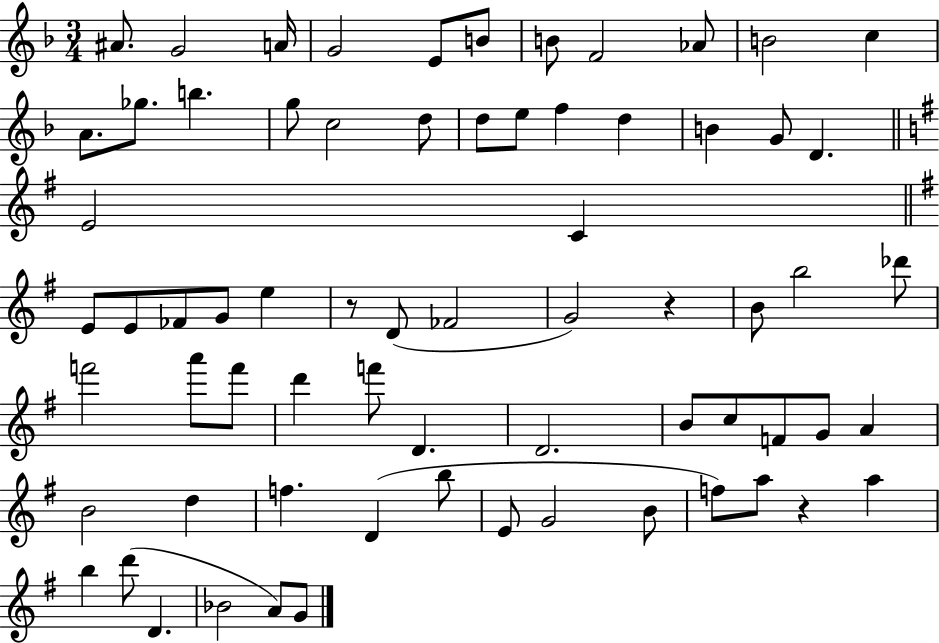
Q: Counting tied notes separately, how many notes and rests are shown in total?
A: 69